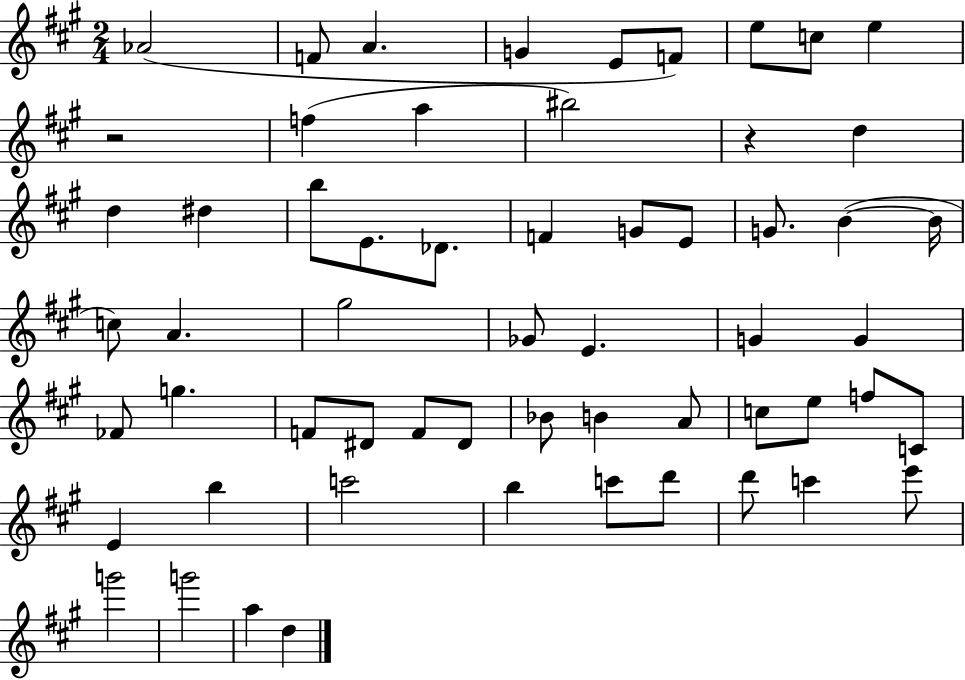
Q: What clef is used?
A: treble